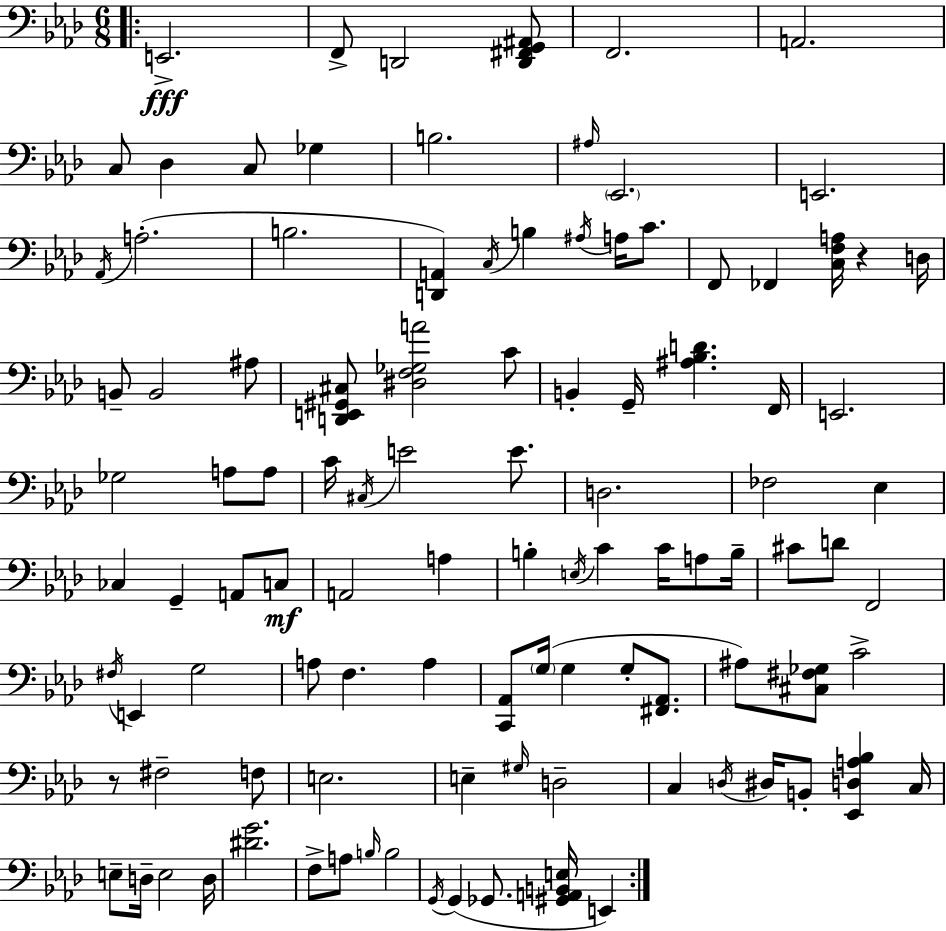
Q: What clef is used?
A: bass